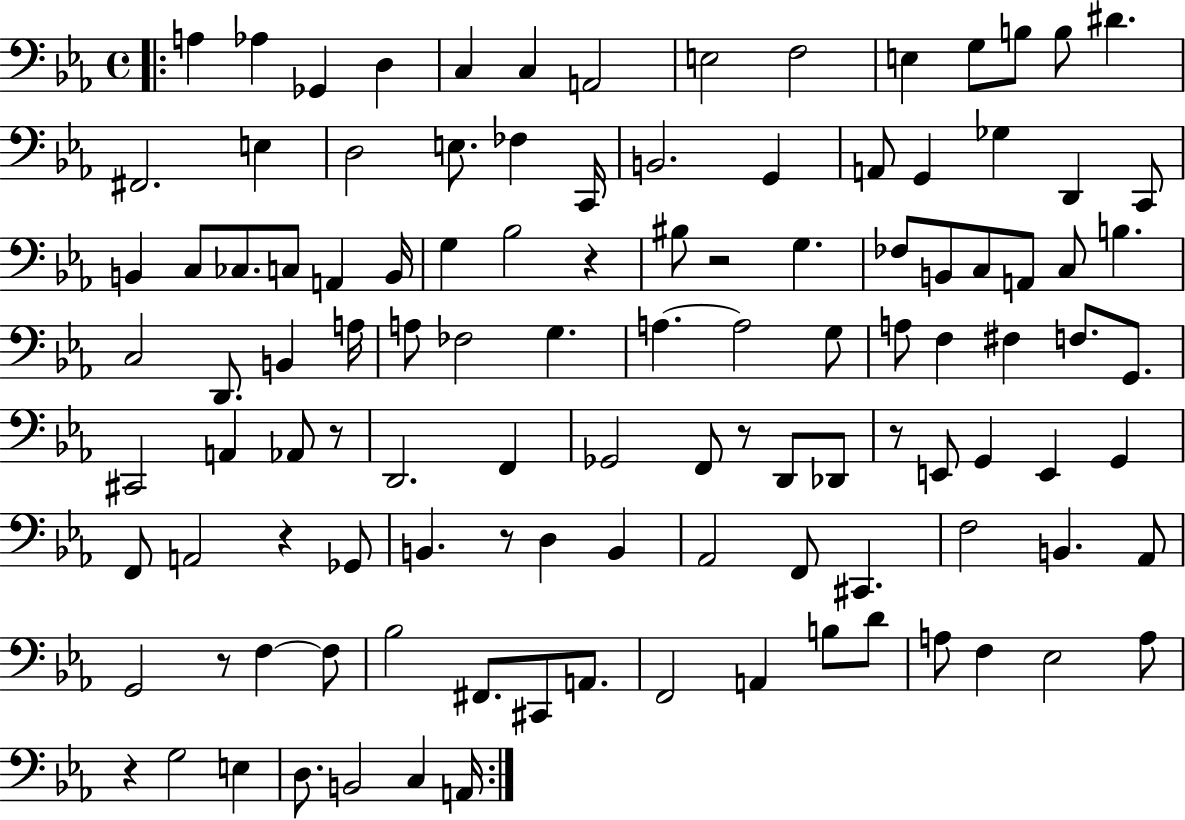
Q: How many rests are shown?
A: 9